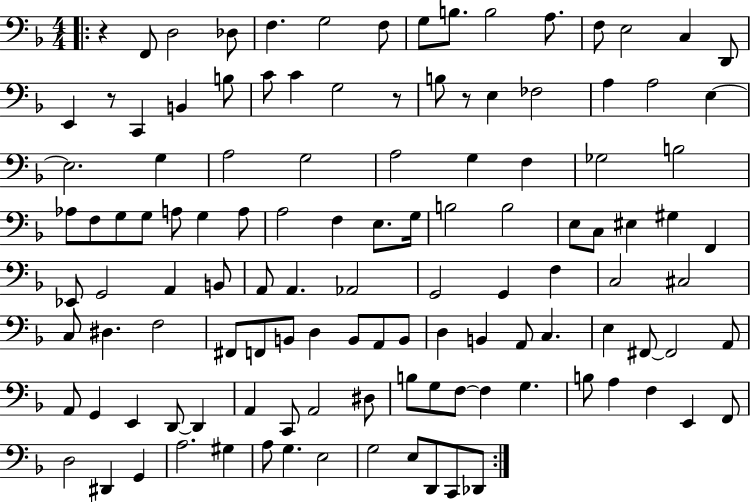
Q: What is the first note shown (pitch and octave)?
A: F2